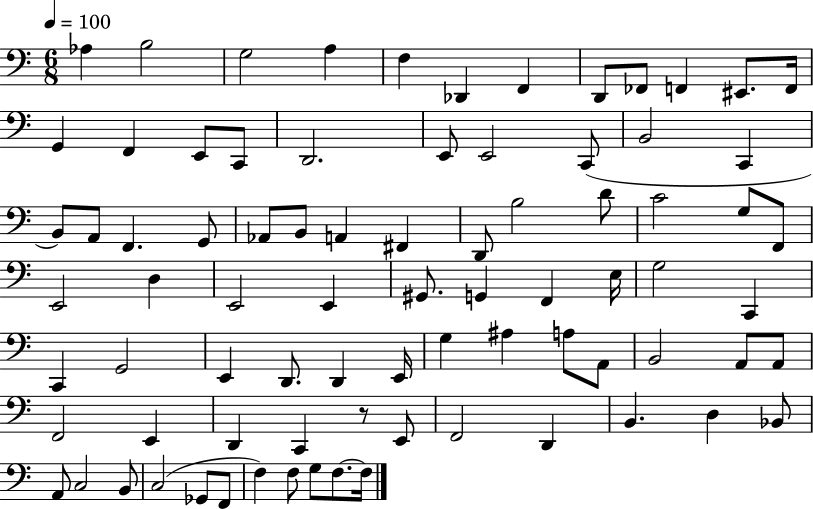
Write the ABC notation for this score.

X:1
T:
M:6/8
L:1/8
Q:1/4=100
K:C clef=bass
_A,2 B,4 | G,4 A,2 | F,2 _D,,2 F,,2 | D,, _F,, =F,,2 ^E,,3/2 =F,,/2 |
G,,2 F,,2 E,, C,, | D,,6 | E,, E,,4 (C,, | B,,4 C,,2 |
B,,) A,, F,,3 G,, | _A,, B,, =A,,2 ^F,,2 | D,, B,4 D | C4 G, F,, |
E,,4 D,2 | E,,4 E,,2 | ^G,,3/2 =G,,2 F,,2 E,/2 | G,4 C,,2 |
C,,2 G,,4 | E,,2 D,,3/2 D,,2 E,,/2 | G,2 ^A,2 =A, =A,, | B,,4 A,, A,, |
F,,4 E,,2 | D,,2 C,,2 z E,, | F,,4 D,,2 | B,,3 D,2 _B,, |
A,, C,4 B,, | (C,4 _G,, F,, | F,2) F, G, F,3/2- F,/2 |]